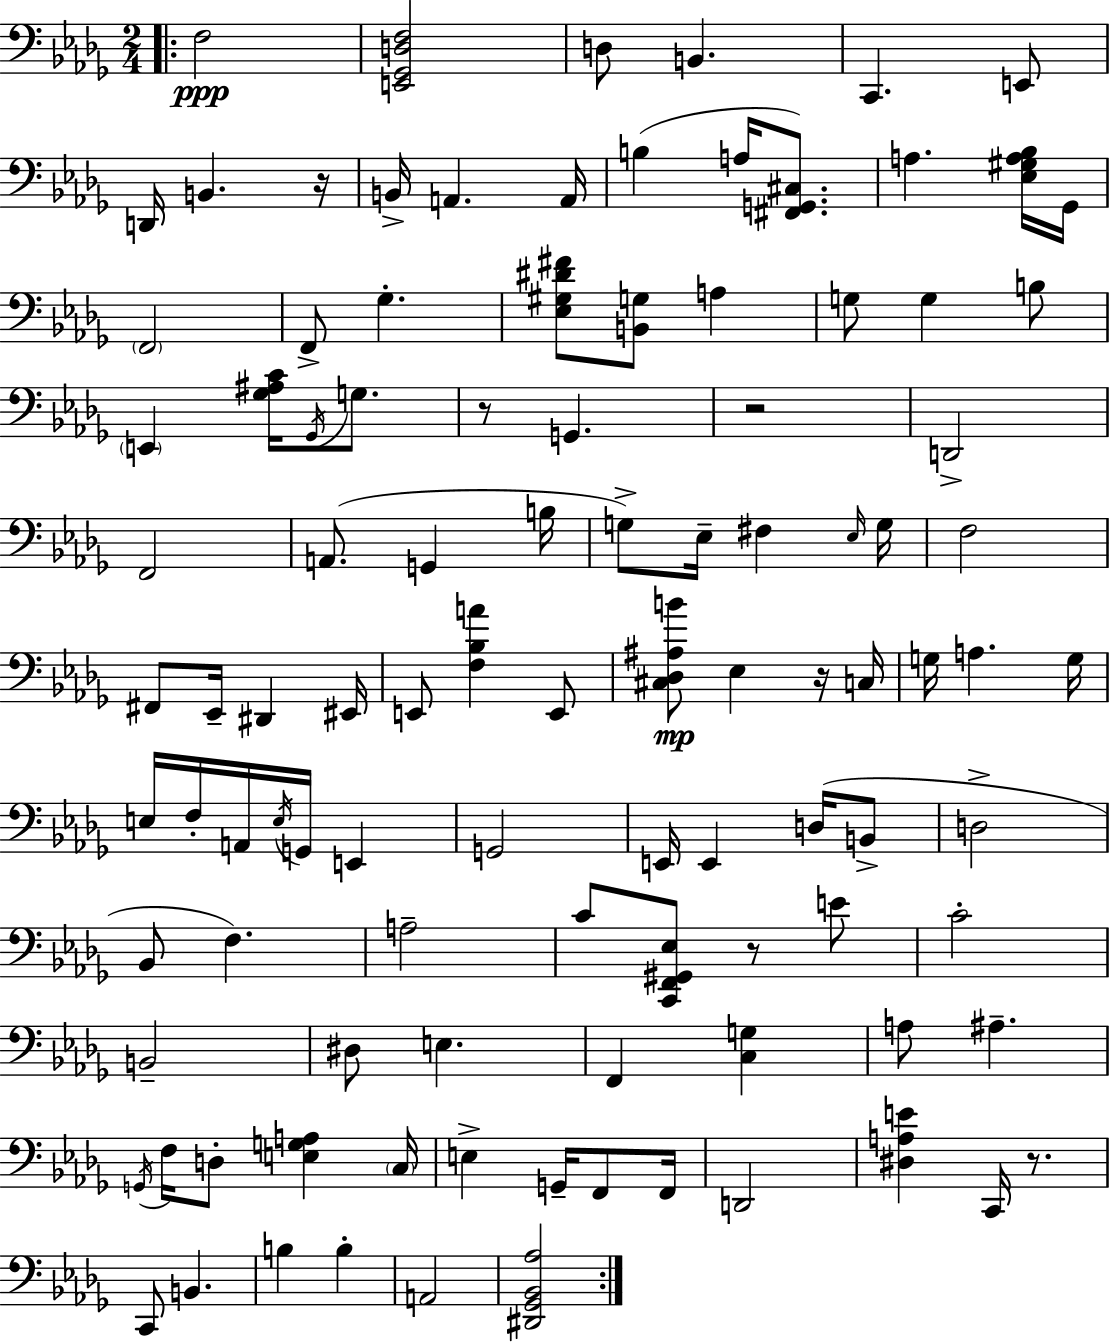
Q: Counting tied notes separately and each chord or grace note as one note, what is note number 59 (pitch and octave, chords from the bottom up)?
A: E3